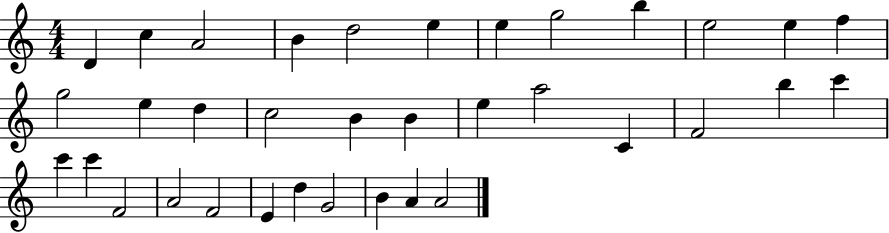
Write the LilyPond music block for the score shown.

{
  \clef treble
  \numericTimeSignature
  \time 4/4
  \key c \major
  d'4 c''4 a'2 | b'4 d''2 e''4 | e''4 g''2 b''4 | e''2 e''4 f''4 | \break g''2 e''4 d''4 | c''2 b'4 b'4 | e''4 a''2 c'4 | f'2 b''4 c'''4 | \break c'''4 c'''4 f'2 | a'2 f'2 | e'4 d''4 g'2 | b'4 a'4 a'2 | \break \bar "|."
}